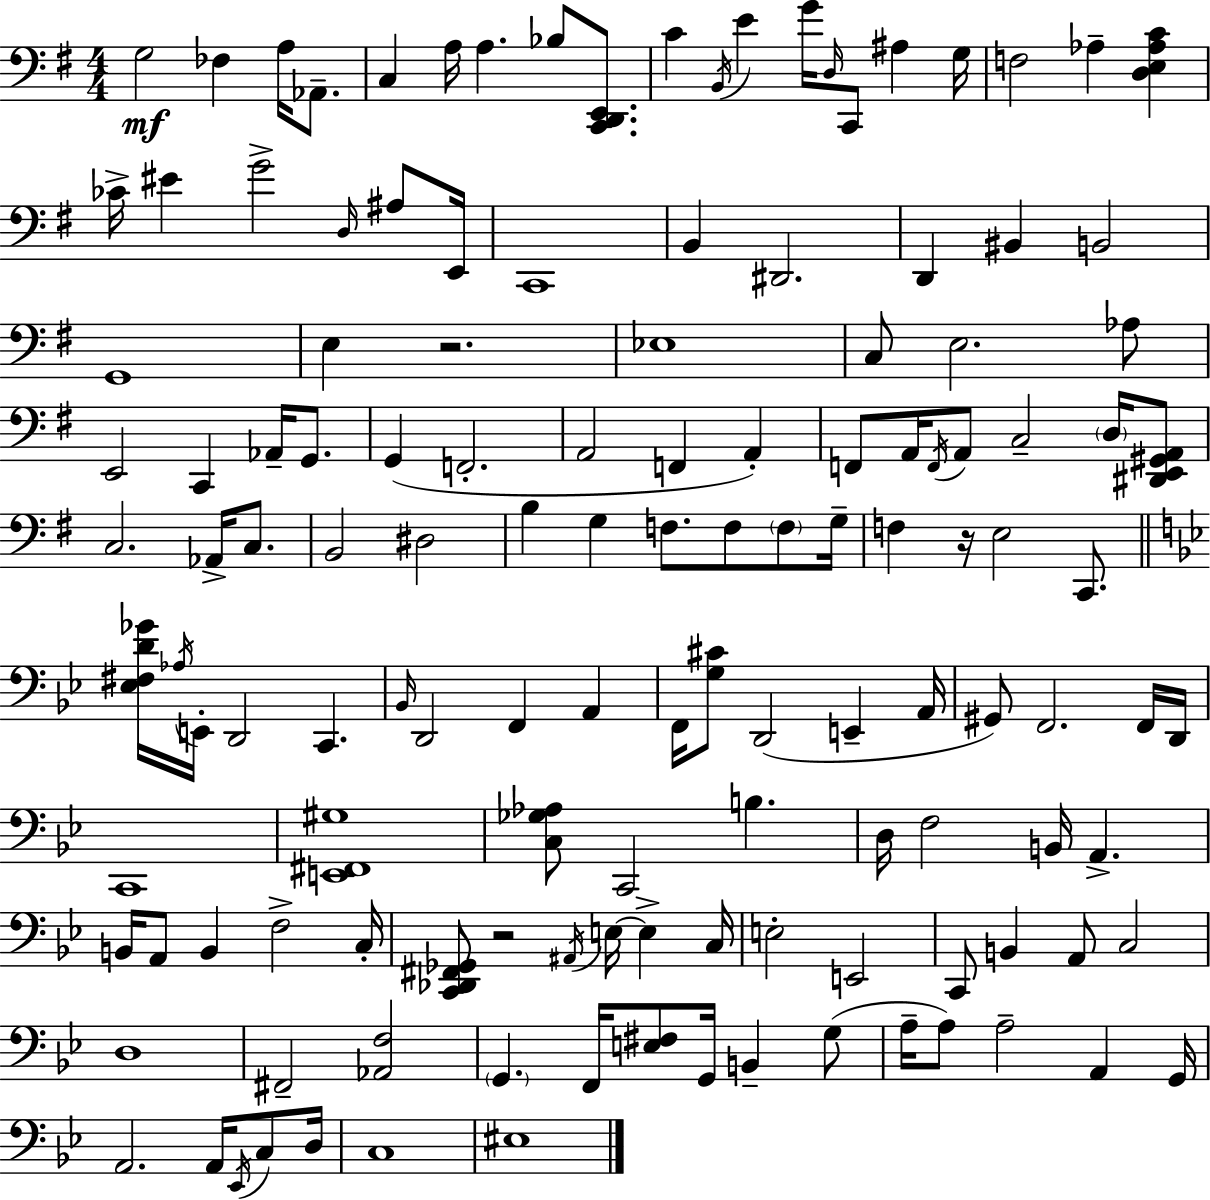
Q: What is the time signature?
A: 4/4